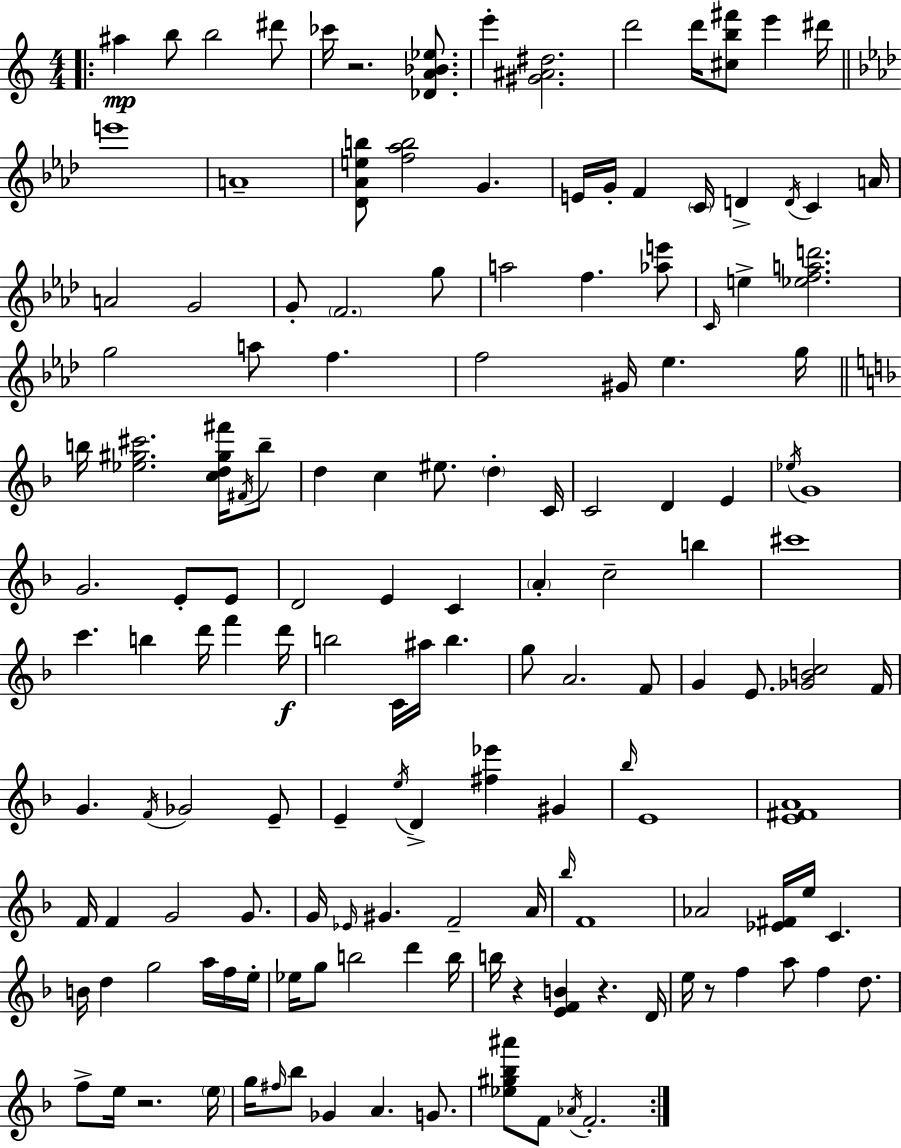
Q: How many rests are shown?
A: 5